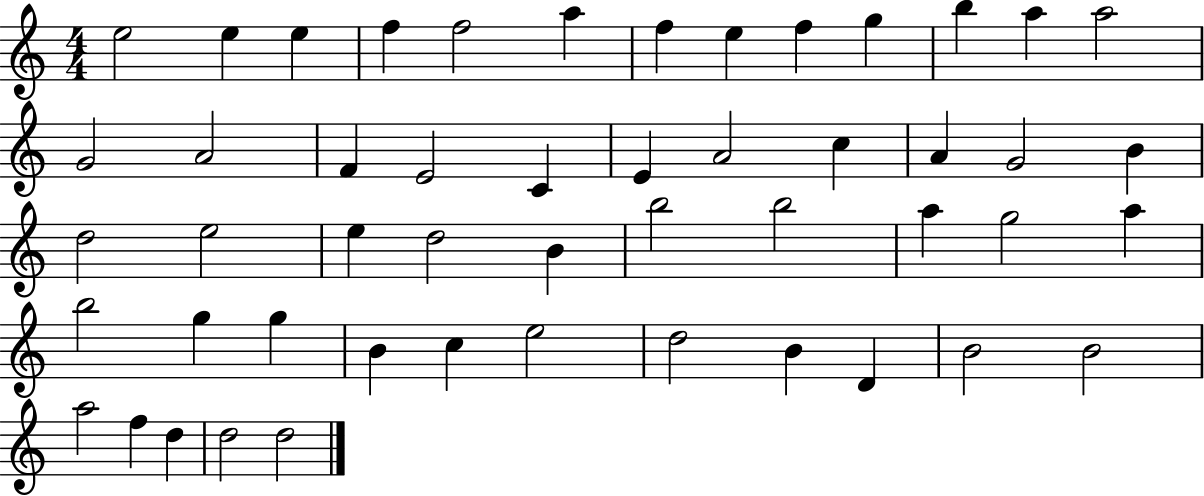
E5/h E5/q E5/q F5/q F5/h A5/q F5/q E5/q F5/q G5/q B5/q A5/q A5/h G4/h A4/h F4/q E4/h C4/q E4/q A4/h C5/q A4/q G4/h B4/q D5/h E5/h E5/q D5/h B4/q B5/h B5/h A5/q G5/h A5/q B5/h G5/q G5/q B4/q C5/q E5/h D5/h B4/q D4/q B4/h B4/h A5/h F5/q D5/q D5/h D5/h